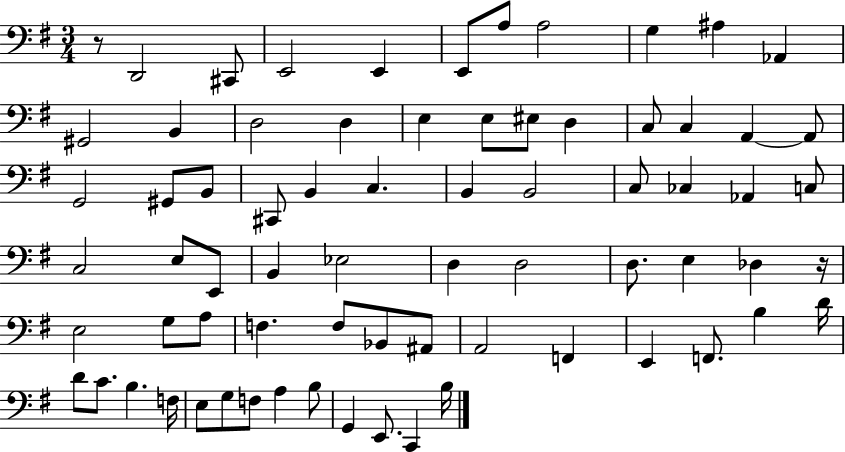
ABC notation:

X:1
T:
M:3/4
L:1/8
K:G clef=bass
z D,,4 ^C,, | E,,4 E,,2 | E,, A, A,4 | G,2 ^A,2 _A,,2 |
^G,,4 B,,2 | D,4 D,2 | E,2 E, ^E, D,2 | C, C,2 A,,2- A,, |
G,,4 ^G,, B,, | ^C,, B,,2 =C,3 | B,,2 B,,4 | C, _C,2 _A,,2 =C, |
C,4 E, E,, | B,,2 _E,4 | D,2 D,4 | D,3/2 E,2 _D,2 z/2 |
E,4 G, A, | =F,3 =F, _B,, ^A,, | A,,4 =F,,2 | E,,2 =F,,3/2 B,2 D/2 |
D C3/2 B,3 =F,/2 | E, G, =F, A,2 B, | G,,2 E,,3/2 C,,2 B,/2 |]